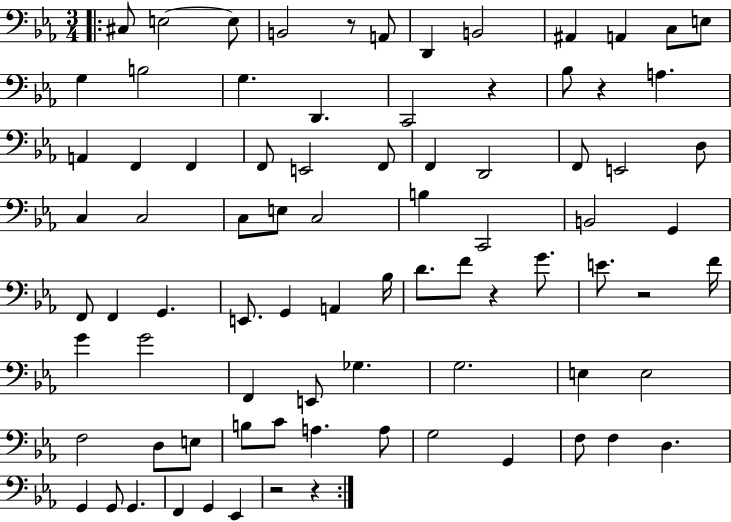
C#3/e E3/h E3/e B2/h R/e A2/e D2/q B2/h A#2/q A2/q C3/e E3/e G3/q B3/h G3/q. D2/q. C2/h R/q Bb3/e R/q A3/q. A2/q F2/q F2/q F2/e E2/h F2/e F2/q D2/h F2/e E2/h D3/e C3/q C3/h C3/e E3/e C3/h B3/q C2/h B2/h G2/q F2/e F2/q G2/q. E2/e. G2/q A2/q Bb3/s D4/e. F4/e R/q G4/e. E4/e. R/h F4/s G4/q G4/h F2/q E2/e Gb3/q. G3/h. E3/q E3/h F3/h D3/e E3/e B3/e C4/e A3/q. A3/e G3/h G2/q F3/e F3/q D3/q. G2/q G2/e G2/q. F2/q G2/q Eb2/q R/h R/q